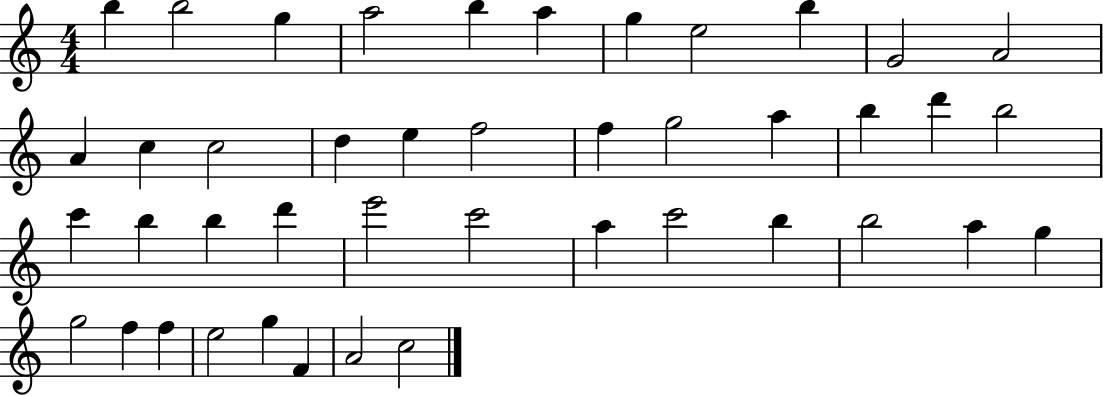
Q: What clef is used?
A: treble